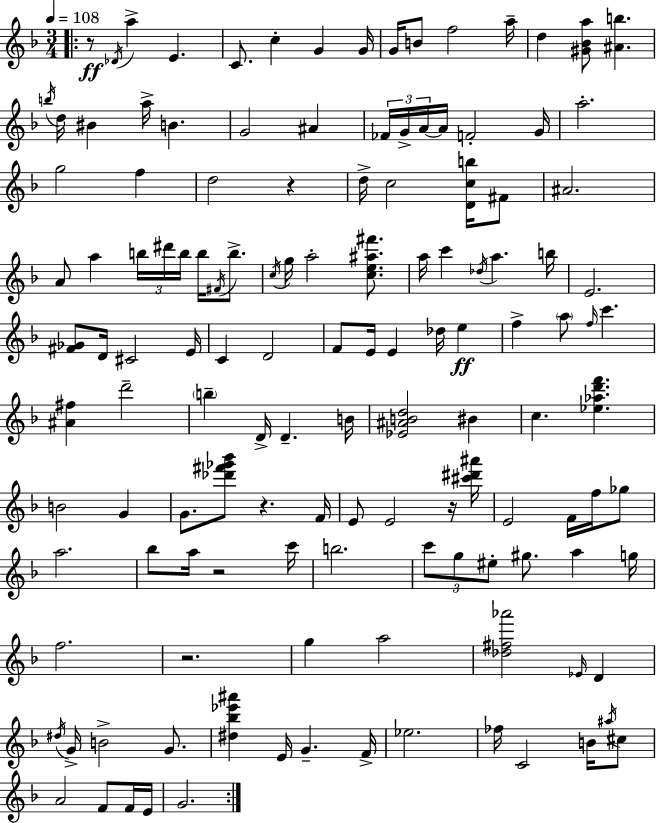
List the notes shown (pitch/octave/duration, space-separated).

R/e {Db4/s} A5/q E4/q. C4/e. C5/q G4/q G4/s G4/s B4/e F5/h A5/s D5/q [G#4,Bb4,A5]/e [A#4,B5]/q. {B5/s} D5/s B#4/q A5/s B4/q. G4/h A#4/q 3(Fb4/s G4/s A4/s) A4/s F4/h G4/s A5/h. G5/h F5/q D5/h R/q D5/s C5/h [D4,C5,B5]/s F#4/e A#4/h. A4/e A5/q 3(B5/s D#6/s B5/s) B5/s {F#4/s} B5/e. {C5/s} G5/s A5/h [C5,E5,A#5,F#6]/e. A5/s C6/q {Db5/s} A5/q. B5/s E4/h. [F#4,Gb4]/e D4/s C#4/h E4/s C4/q D4/h F4/e E4/s E4/q Db5/s E5/q F5/q A5/e {F5/s} C6/q. [A#4,F#5]/q D6/h B5/q D4/s D4/q. B4/s [Eb4,A#4,B4,D5]/h B#4/q C5/q. [Eb5,Ab5,D6,F6]/q. B4/h G4/q G4/e. [Db6,F#6,Gb6,Bb6]/e R/q. F4/s E4/e E4/h R/s [C#6,D#6,A#6]/s E4/h F4/s F5/s Gb5/e A5/h. Bb5/e A5/s R/h C6/s B5/h. 3(C6/e G5/e E#5/e) G#5/e. A5/q G5/s F5/h. R/h. G5/q A5/h [Db5,F#5,Ab6]/h {Eb4/s} D4/q {D#5/s} G4/s B4/h G4/e. [D#5,Bb5,Eb6,A#6]/q E4/s G4/q. F4/s Eb5/h. Fb5/s C4/h B4/s {A#5/s} C#5/e A4/h F4/e F4/s E4/s G4/h.